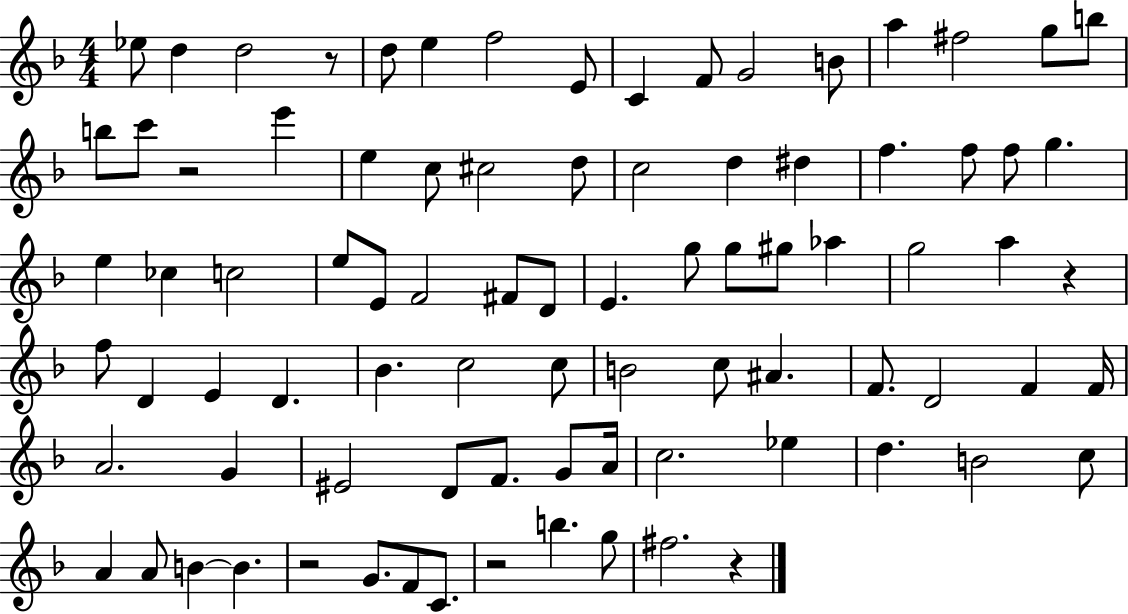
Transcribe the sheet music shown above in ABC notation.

X:1
T:
M:4/4
L:1/8
K:F
_e d2 d4 z | d e2 f4 E | C2 F G4 =B | a2 ^f4 g =b |
=b c' z4 e'2 | e2 c ^c4 d | c4 d2 ^d2 | f3 f f g3 |
e2 _c2 =c4 | e E F4 ^F D | E3 g g ^g _a2 | g4 a2 z2 |
f D2 E2 D3 | B3 c4 c | =B4 c ^A3 | F3/2 D4 F2 F/2 |
A6 G2 | ^E4 D F3/2 G A/2 | c6 _e2 | d3 =B4 c |
A2 A =B2- =B3 | z4 G3/2 F C3/2 | z4 =b3 g | ^f6 z2 |]